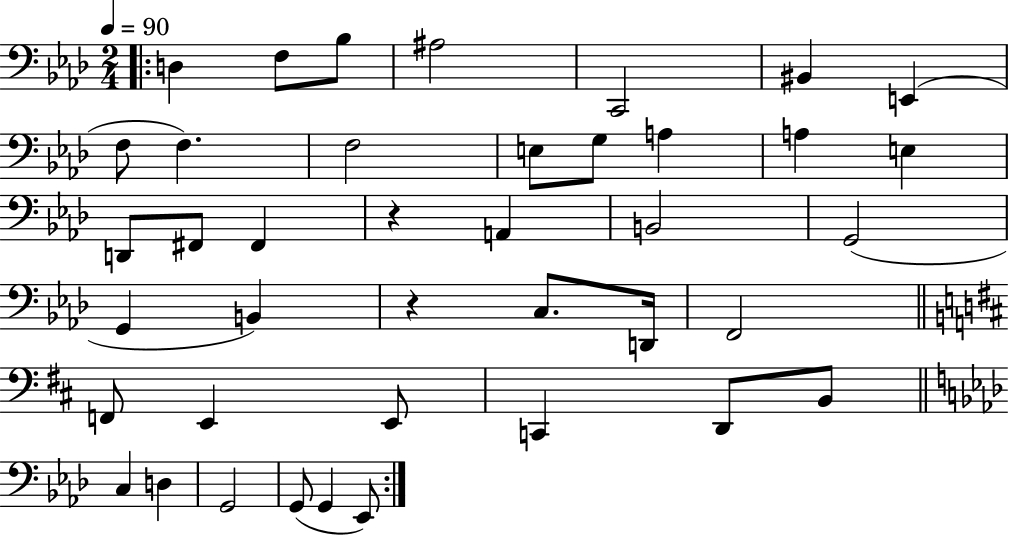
{
  \clef bass
  \numericTimeSignature
  \time 2/4
  \key aes \major
  \tempo 4 = 90
  \repeat volta 2 { \bar ".|:" d4 f8 bes8 | ais2 | c,2 | bis,4 e,4( | \break f8 f4.) | f2 | e8 g8 a4 | a4 e4 | \break d,8 fis,8 fis,4 | r4 a,4 | b,2 | g,2( | \break g,4 b,4) | r4 c8. d,16 | f,2 | \bar "||" \break \key b \minor f,8 e,4 e,8 | c,4 d,8 b,8 | \bar "||" \break \key aes \major c4 d4 | g,2 | g,8( g,4 ees,8) | }
}